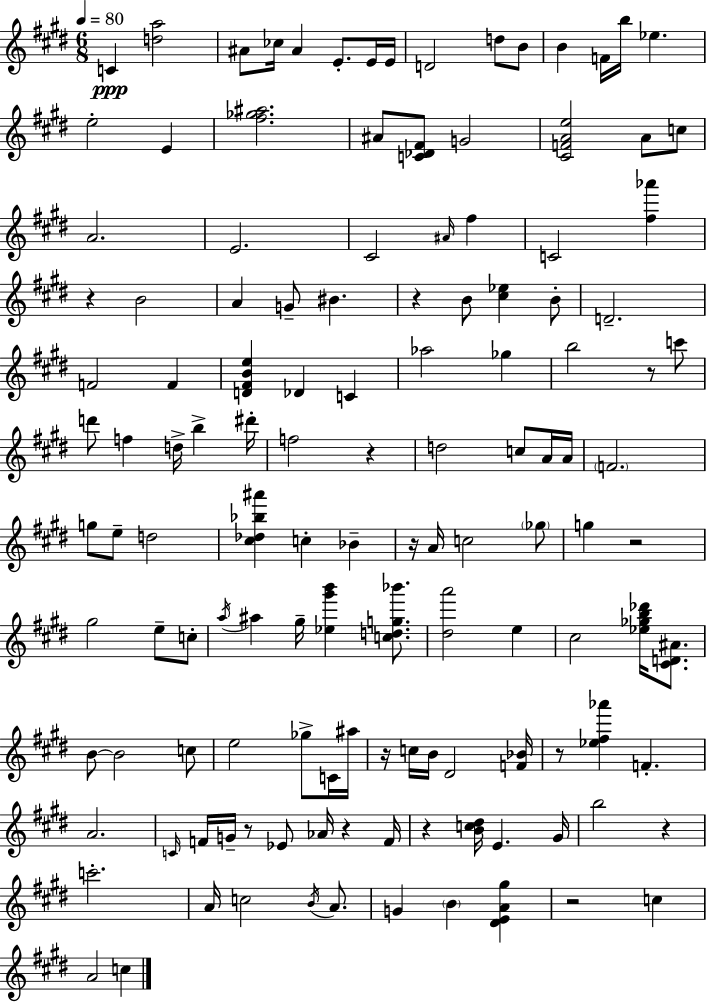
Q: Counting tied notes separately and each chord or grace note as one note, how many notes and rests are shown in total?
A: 130